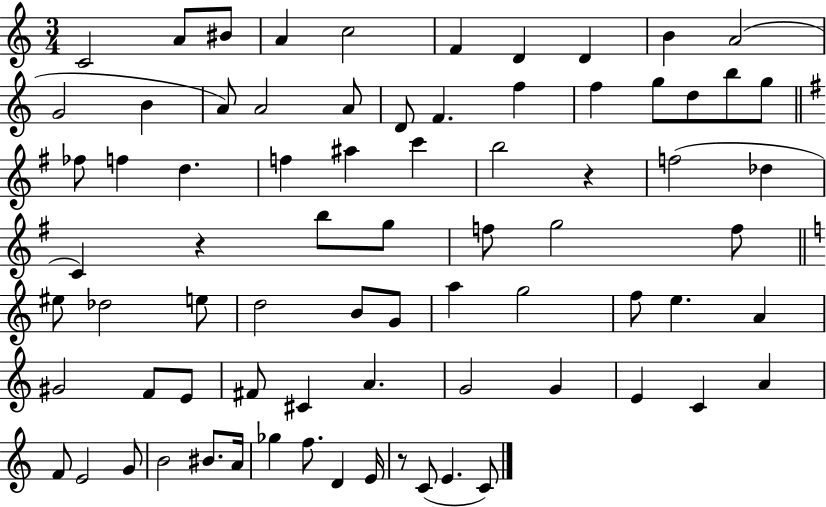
X:1
T:
M:3/4
L:1/8
K:C
C4 A ^B | A2 c4 | F2 D2 D2 | B2 (A4 |
G4 B2 | A) A4 A | D F3 f2 | f2 g d b g ||
K:G
_f =f2 d3 | =f2 ^a2 c'2 | b4 z2 | (=f4 _d2 |
C2) z2 b g | =f g4 =f ||
K:C
^e _d4 =e | d4 B G | a2 g4 | f e3 A2 |
^G4 F E | ^F ^C2 A3 | G4 G2 | E2 C2 A2 |
F E4 G | B4 ^B3/2 A/2 | _g2 f3/2 D2 E/2 | z (C E3 C) |]